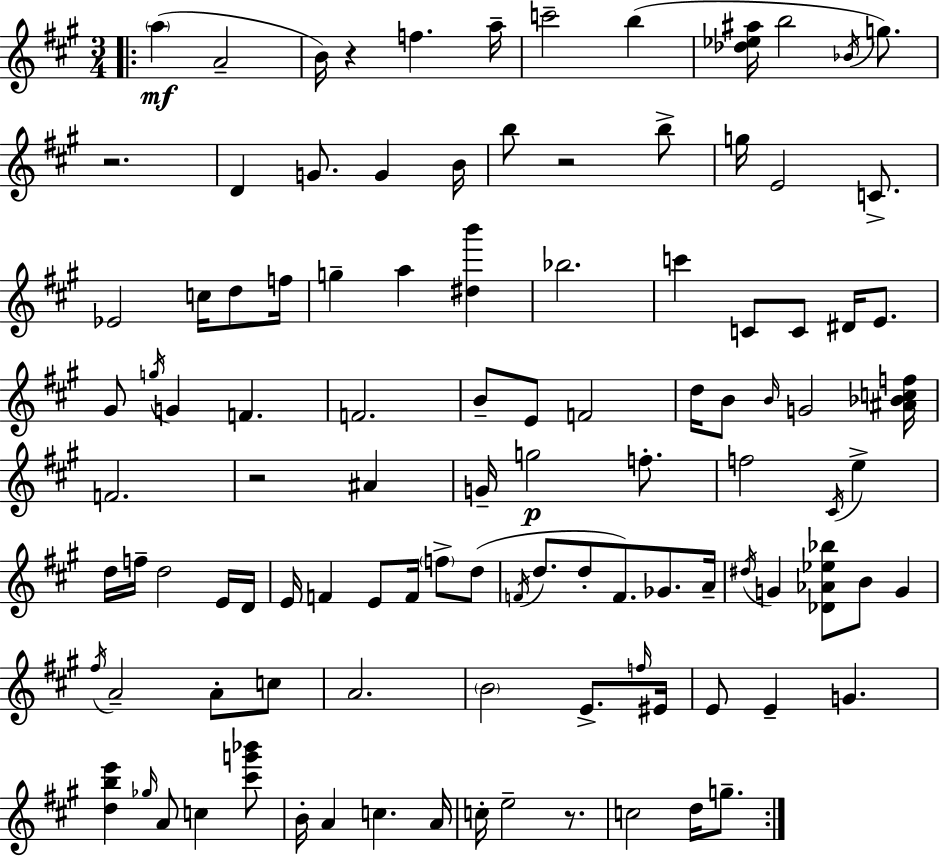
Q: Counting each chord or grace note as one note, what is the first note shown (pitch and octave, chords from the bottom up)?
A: A5